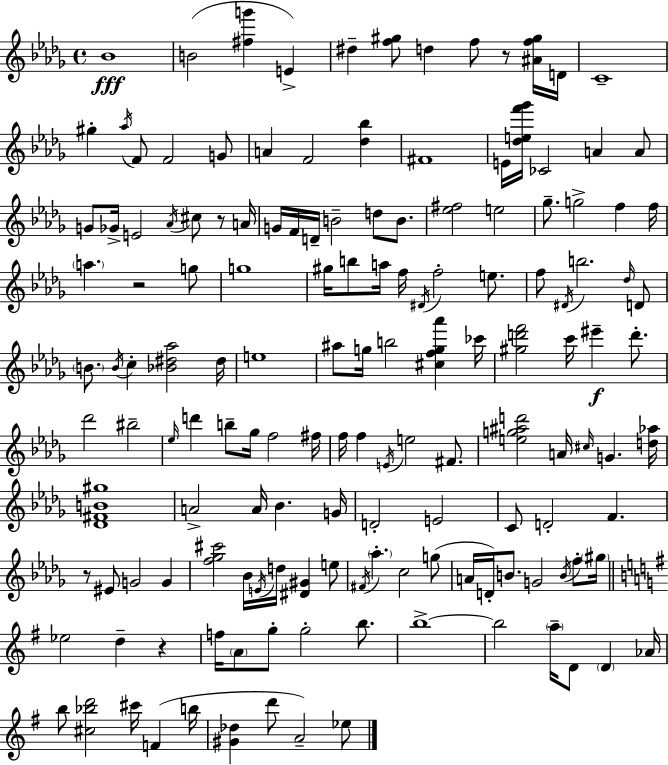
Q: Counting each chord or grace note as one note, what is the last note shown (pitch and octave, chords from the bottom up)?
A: Eb5